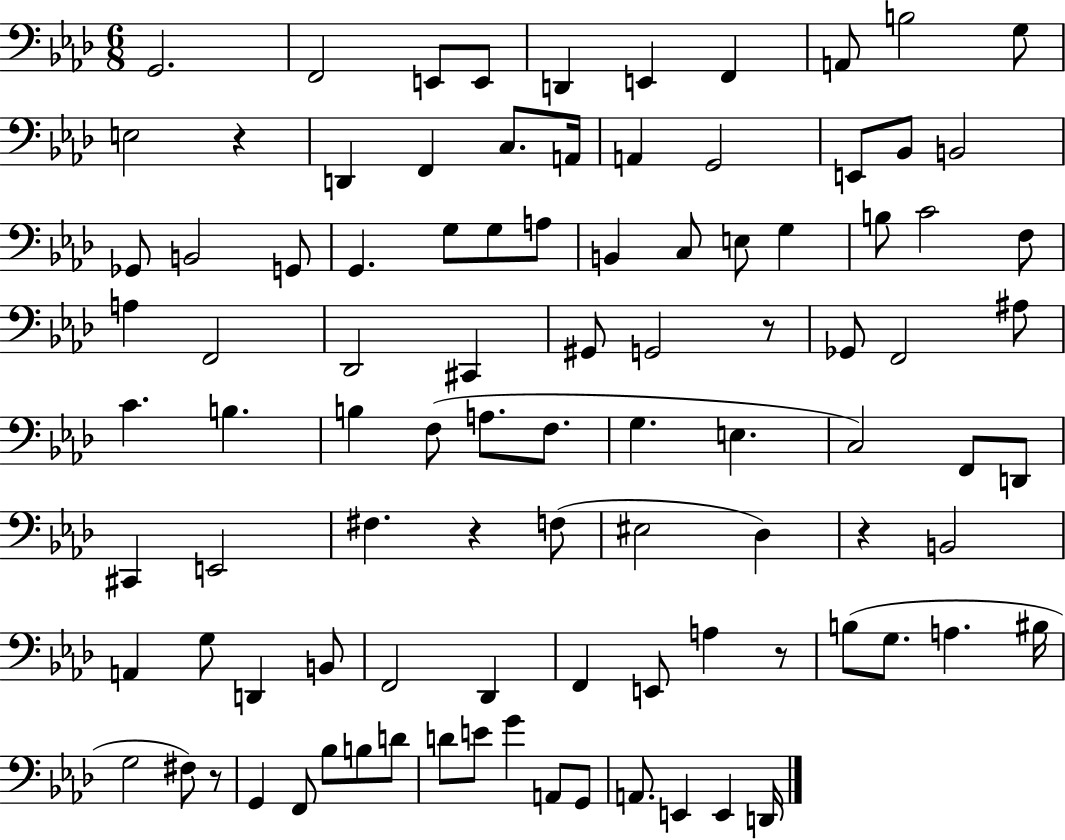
X:1
T:
M:6/8
L:1/8
K:Ab clef=bass
G,,6 | F,,4 =E,, =E,, | =D,,2 =E,,2 F,,2 | =A,, =B,4 G, |
=E,4 z2 | =D,,2 F,,2 C,3/2 =A,,/2 | =A,,2 G,,4 | =E,, B,, =B,,4 |
_G,, =B,,4 =G,, | G,,3 G, G, =A, | =B,,2 C, =E, G,2 | =B, C4 F, |
=A,2 F,,4 | D,,4 ^C,,2 | ^G,, =G,,4 z | _G,, F,,4 ^A, |
C3 =B,3 | =B,2 (F, =A,3/2 F,3/2 | G,3 =E,3 | C,4) F,, =D,, |
^C,,2 =E,,4 | ^F,3 z2 (=F, | ^E,4 D,2) | z2 =B,,4 |
=A,,2 G, =D,,2 =B,, | F,,4 D,,2 | F,,2 =E,, =A,2 z | (=B, G,3/2 =A,3 ^B,/2 |
G,4 ^F,) z | G,,2 F,, B, =B, =D | =D =E G2 =A,, G,, | =A,,3/2 =E,,2 =E,,2 =D,,/2 |]